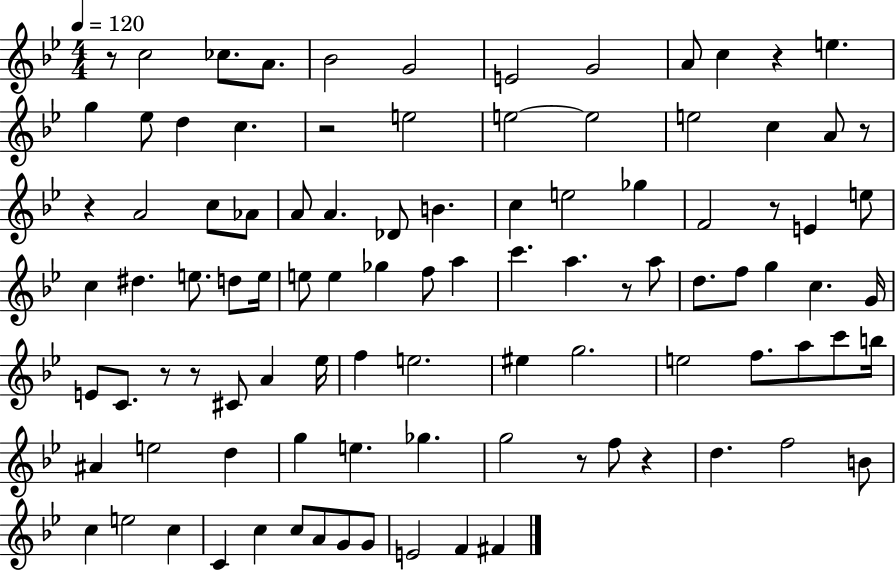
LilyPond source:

{
  \clef treble
  \numericTimeSignature
  \time 4/4
  \key bes \major
  \tempo 4 = 120
  r8 c''2 ces''8. a'8. | bes'2 g'2 | e'2 g'2 | a'8 c''4 r4 e''4. | \break g''4 ees''8 d''4 c''4. | r2 e''2 | e''2~ e''2 | e''2 c''4 a'8 r8 | \break r4 a'2 c''8 aes'8 | a'8 a'4. des'8 b'4. | c''4 e''2 ges''4 | f'2 r8 e'4 e''8 | \break c''4 dis''4. e''8. d''8 e''16 | e''8 e''4 ges''4 f''8 a''4 | c'''4. a''4. r8 a''8 | d''8. f''8 g''4 c''4. g'16 | \break e'8 c'8. r8 r8 cis'8 a'4 ees''16 | f''4 e''2. | eis''4 g''2. | e''2 f''8. a''8 c'''8 b''16 | \break ais'4 e''2 d''4 | g''4 e''4. ges''4. | g''2 r8 f''8 r4 | d''4. f''2 b'8 | \break c''4 e''2 c''4 | c'4 c''4 c''8 a'8 g'8 g'8 | e'2 f'4 fis'4 | \bar "|."
}